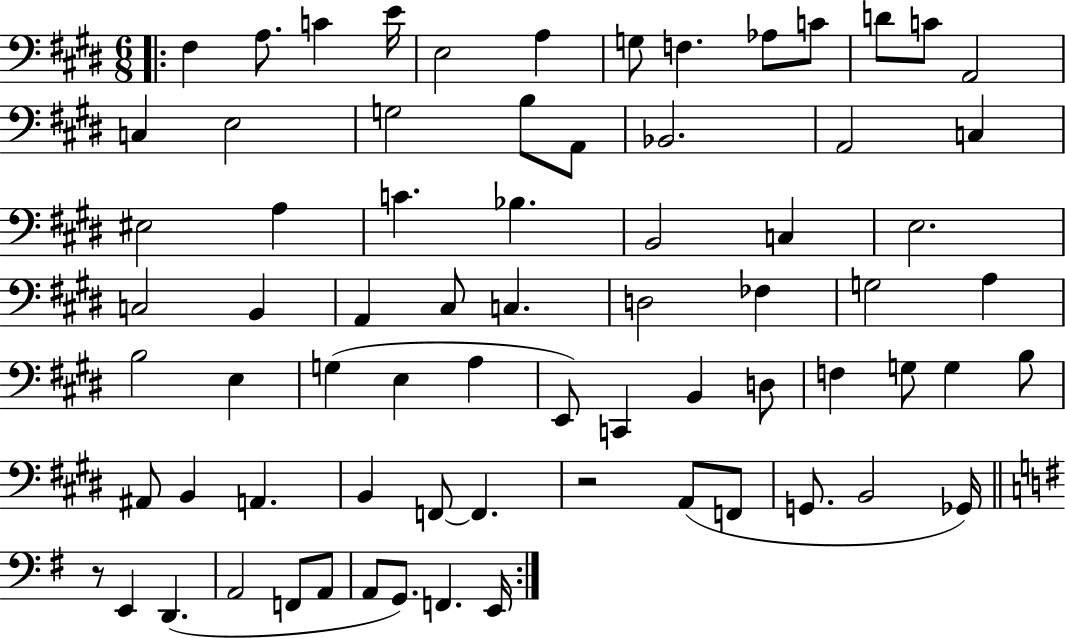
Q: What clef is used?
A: bass